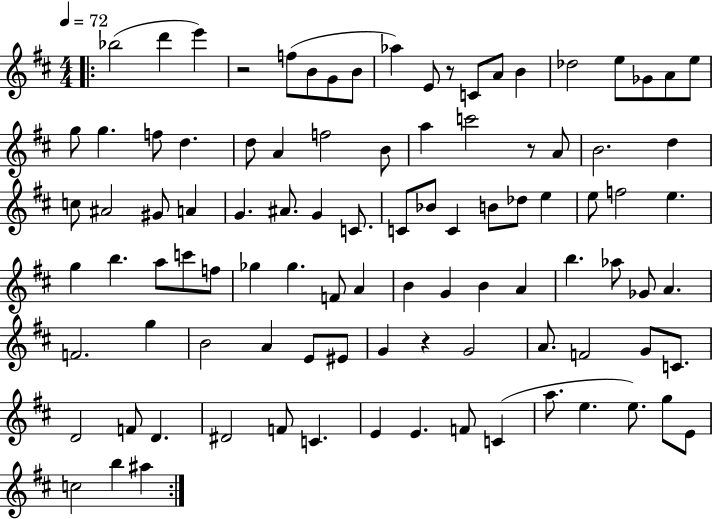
{
  \clef treble
  \numericTimeSignature
  \time 4/4
  \key d \major
  \tempo 4 = 72
  \repeat volta 2 { \bar ".|:" bes''2( d'''4 e'''4) | r2 f''8( b'8 g'8 b'8 | aes''4) e'8 r8 c'8 a'8 b'4 | des''2 e''8 ges'8 a'8 e''8 | \break g''8 g''4. f''8 d''4. | d''8 a'4 f''2 b'8 | a''4 c'''2 r8 a'8 | b'2. d''4 | \break c''8 ais'2 gis'8 a'4 | g'4. ais'8. g'4 c'8. | c'8 bes'8 c'4 b'8 des''8 e''4 | e''8 f''2 e''4. | \break g''4 b''4. a''8 c'''8 f''8 | ges''4 ges''4. f'8 a'4 | b'4 g'4 b'4 a'4 | b''4. aes''8 ges'8 a'4. | \break f'2. g''4 | b'2 a'4 e'8 eis'8 | g'4 r4 g'2 | a'8. f'2 g'8 c'8. | \break d'2 f'8 d'4. | dis'2 f'8 c'4. | e'4 e'4. f'8 c'4( | a''8. e''4. e''8.) g''8 e'8 | \break c''2 b''4 ais''4 | }
}